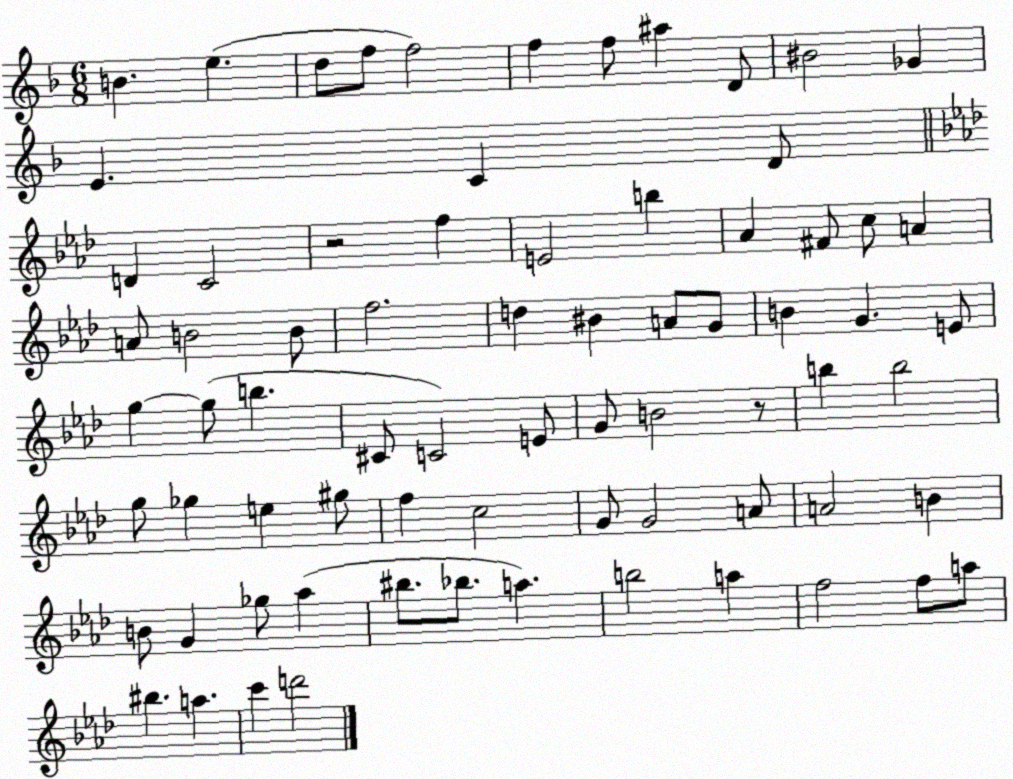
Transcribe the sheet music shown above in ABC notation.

X:1
T:
M:6/8
L:1/8
K:F
=B3 (e3 | d f f4) | f2 f ^a2 D | ^B4 _G2 |
E3 C2 D ||
K:Ab
=D2 C4 | z4 f2 | =E4 =b2 | A2 ^F c =A2 |
=A =B4 =B | f6 | =d2 ^B2 =A G | =B2 G3 =E |
g2- (g =b3 | ^C =C4) =E | G =B4 z | =b2 =b4 |
g _g2 =e2 ^g | f2 c4 | G G4 =A | =A4 =B2 |
=B G2 _g (a2 | ^b3/2 _b3/2 =a3) | =b4 =a2 | f4 f =a |
^b3 =a3 | c'2 =d'4 |]